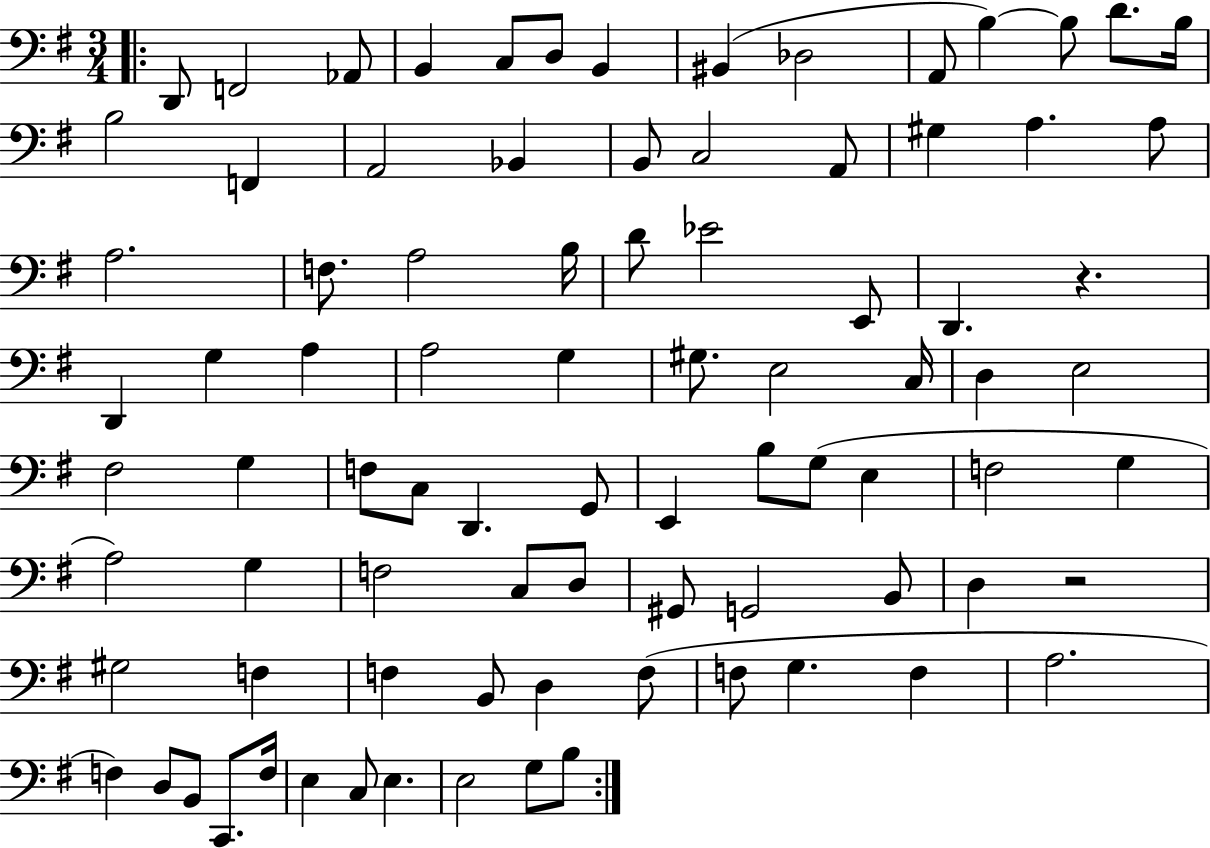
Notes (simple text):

D2/e F2/h Ab2/e B2/q C3/e D3/e B2/q B#2/q Db3/h A2/e B3/q B3/e D4/e. B3/s B3/h F2/q A2/h Bb2/q B2/e C3/h A2/e G#3/q A3/q. A3/e A3/h. F3/e. A3/h B3/s D4/e Eb4/h E2/e D2/q. R/q. D2/q G3/q A3/q A3/h G3/q G#3/e. E3/h C3/s D3/q E3/h F#3/h G3/q F3/e C3/e D2/q. G2/e E2/q B3/e G3/e E3/q F3/h G3/q A3/h G3/q F3/h C3/e D3/e G#2/e G2/h B2/e D3/q R/h G#3/h F3/q F3/q B2/e D3/q F3/e F3/e G3/q. F3/q A3/h. F3/q D3/e B2/e C2/e. F3/s E3/q C3/e E3/q. E3/h G3/e B3/e